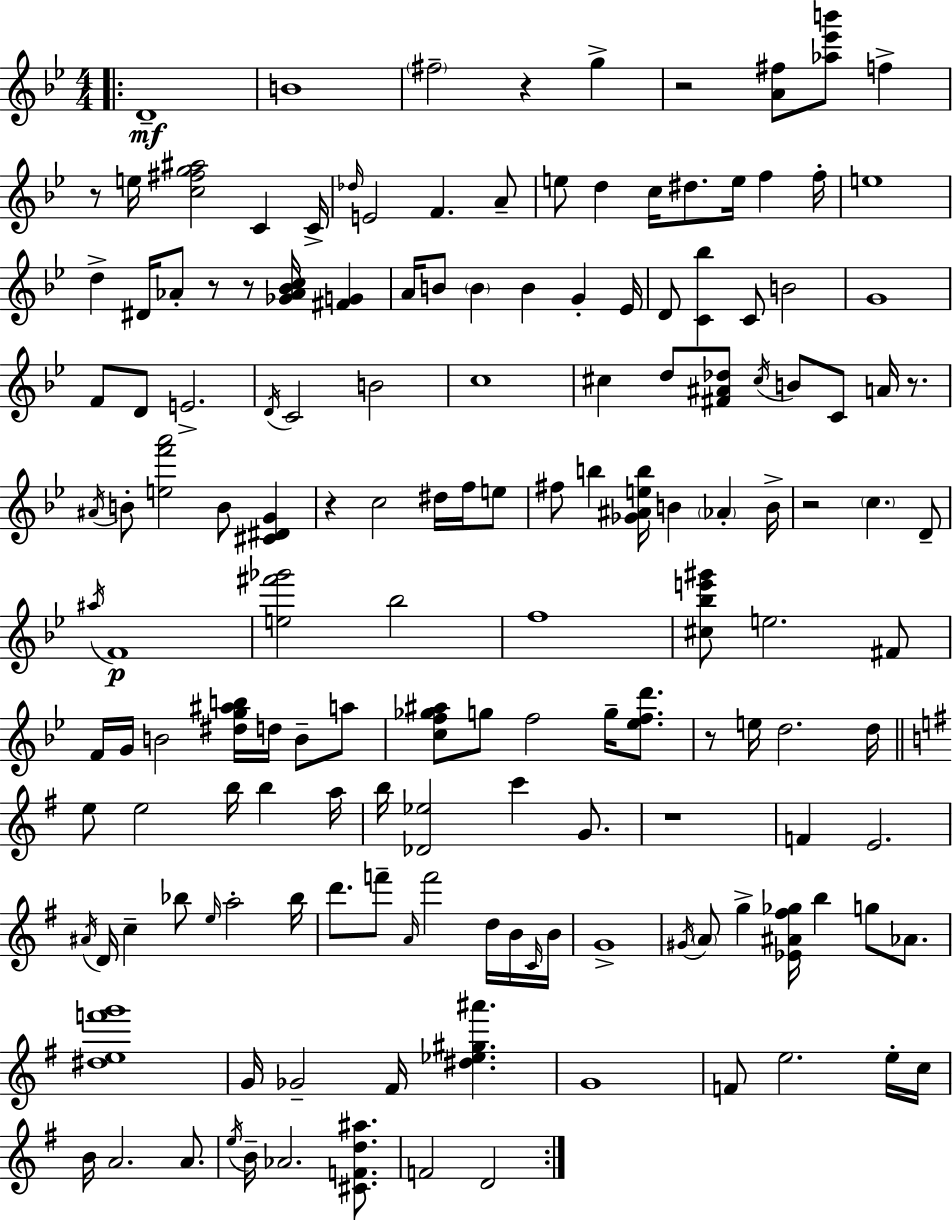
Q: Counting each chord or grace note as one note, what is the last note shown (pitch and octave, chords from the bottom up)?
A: D4